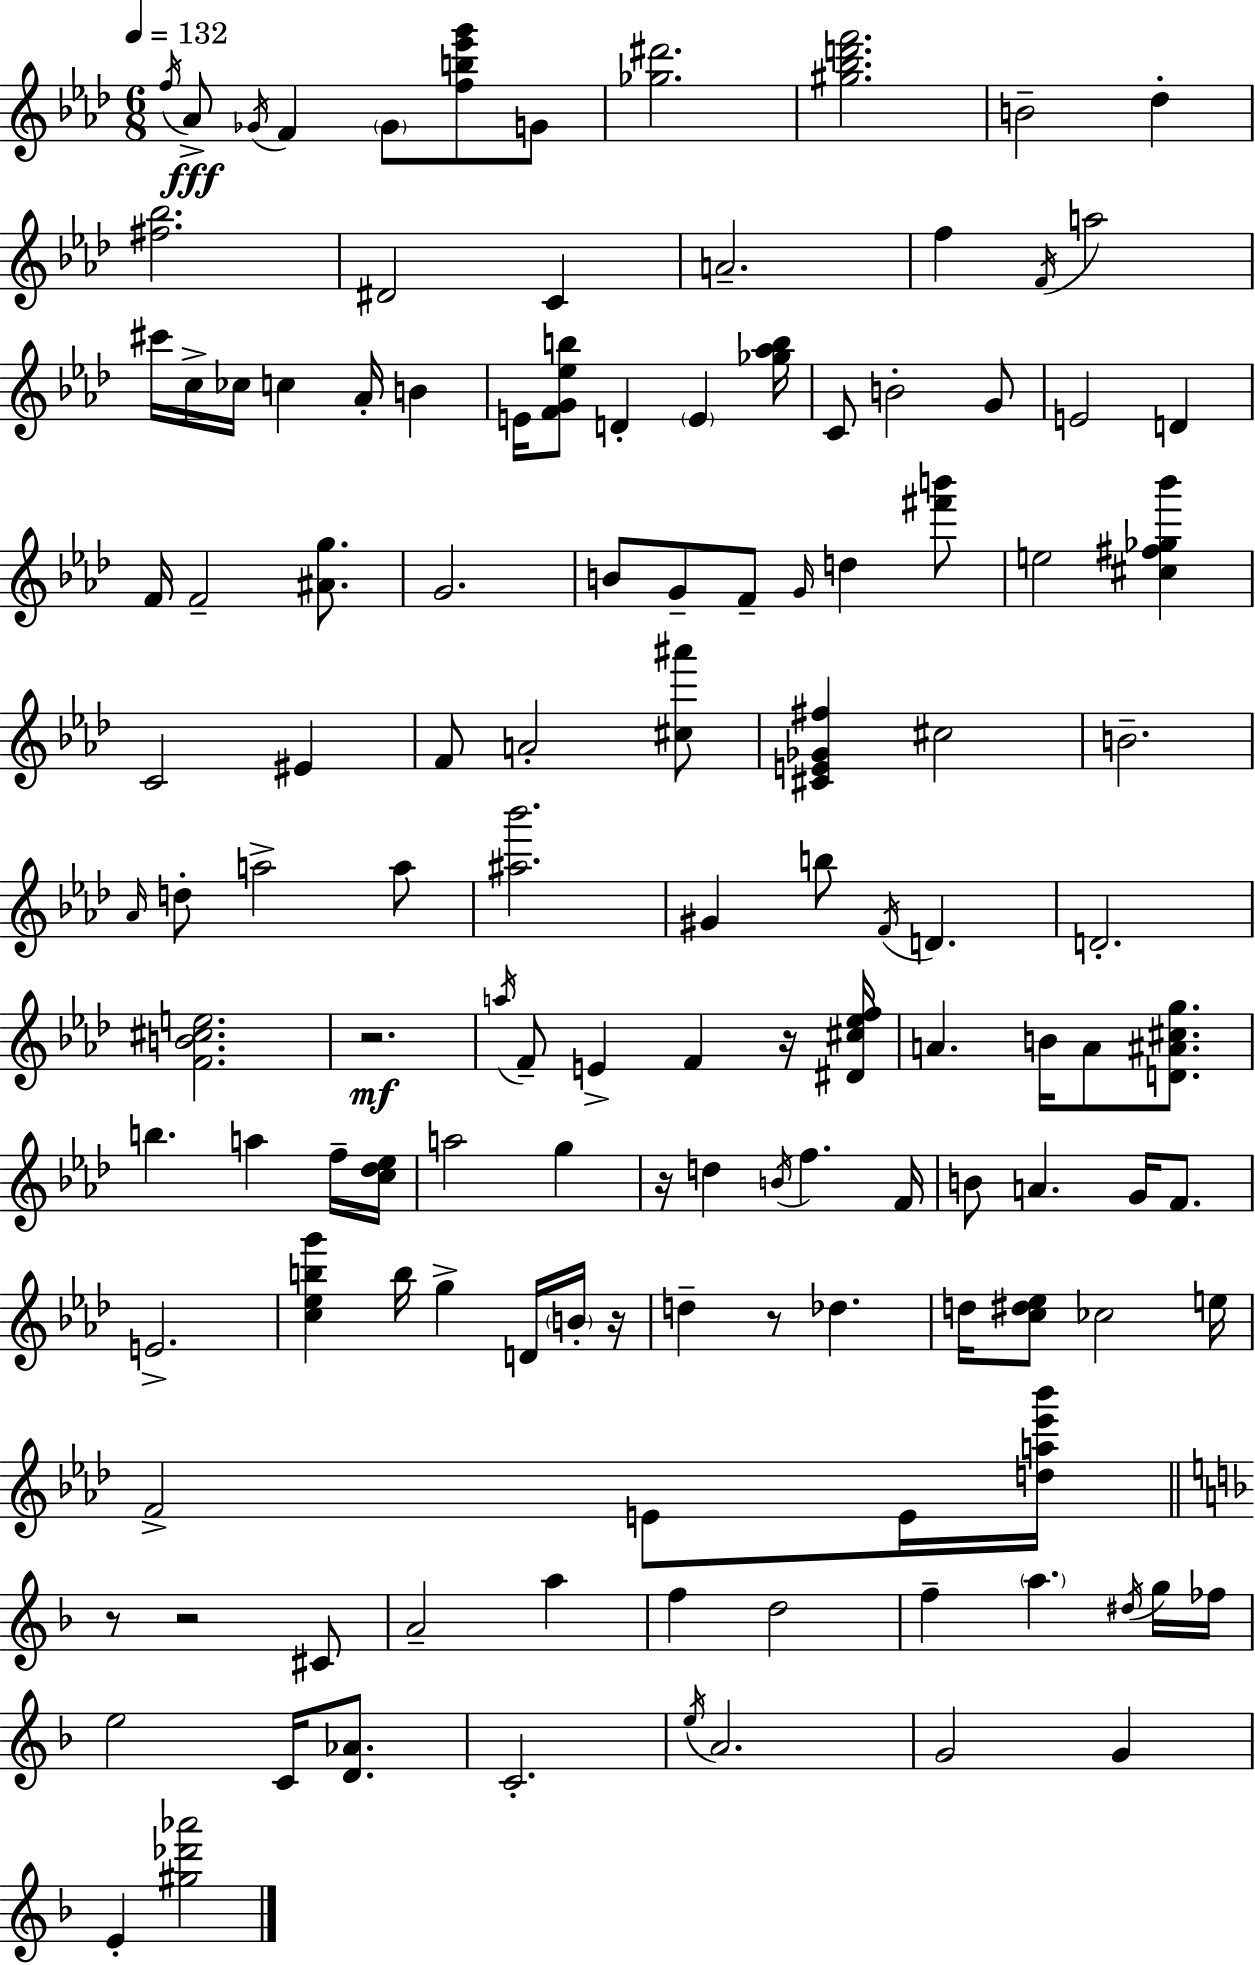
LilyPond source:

{
  \clef treble
  \numericTimeSignature
  \time 6/8
  \key f \minor
  \tempo 4 = 132
  \acciaccatura { f''16 }\fff aes'8-> \acciaccatura { ges'16 } f'4 \parenthesize ges'8 <f'' b'' ees''' g'''>8 g'8 | <ges'' dis'''>2. | <gis'' bes'' d''' f'''>2. | b'2-- des''4-. | \break <fis'' bes''>2. | dis'2 c'4 | a'2.-- | f''4 \acciaccatura { f'16 } a''2 | \break cis'''16 c''16-> ces''16 c''4 aes'16-. b'4 | e'16 <f' g' ees'' b''>8 d'4-. \parenthesize e'4 <ges'' aes'' b''>16 | c'8 b'2-. g'8 | e'2 d'4 | \break f'16 f'2-- <ais' g''>8. | g'2. | b'8 g'8-- f'8-- \grace { g'16 } d''4 <fis''' b'''>8 | e''2 <cis'' fis'' ges'' bes'''>4 | \break c'2 eis'4 | f'8 a'2-. <cis'' ais'''>8 | <cis' e' ges' fis''>4 cis''2 | b'2.-- | \break \grace { aes'16 } d''8-. a''2-> a''8 | <ais'' bes'''>2. | gis'4 b''8 \acciaccatura { f'16 } d'4. | d'2.-. | \break <f' b' cis'' e''>2. | r2.\mf | \acciaccatura { a''16 } f'8-- e'4-> f'4 r16 <dis' cis'' ees'' f''>16 | a'4. b'16 a'8 <d' ais' cis'' g''>8. | \break b''4. a''4 f''16-- <c'' des'' ees''>16 | a''2 g''4 | r16 d''4 \acciaccatura { b'16 } f''4. f'16 | b'8 a'4. g'16 f'8. | \break e'2.-> | <c'' ees'' b'' g'''>4 b''16 g''4-> d'16 \parenthesize b'16-. r16 | d''4-- r8 des''4. | d''16 <c'' dis'' ees''>8 ces''2 e''16 | \break f'2-> e'8 e'16 <d'' a'' ees''' bes'''>16 | \bar "||" \break \key f \major r8 r2 cis'8 | a'2-- a''4 | f''4 d''2 | f''4-- \parenthesize a''4. \acciaccatura { dis''16 } g''16 fes''16 | \break e''2 c'16 <d' aes'>8. | c'2.-. | \acciaccatura { e''16 } a'2. | g'2 g'4 | \break e'4-. <gis'' des''' aes'''>2 | \bar "|."
}